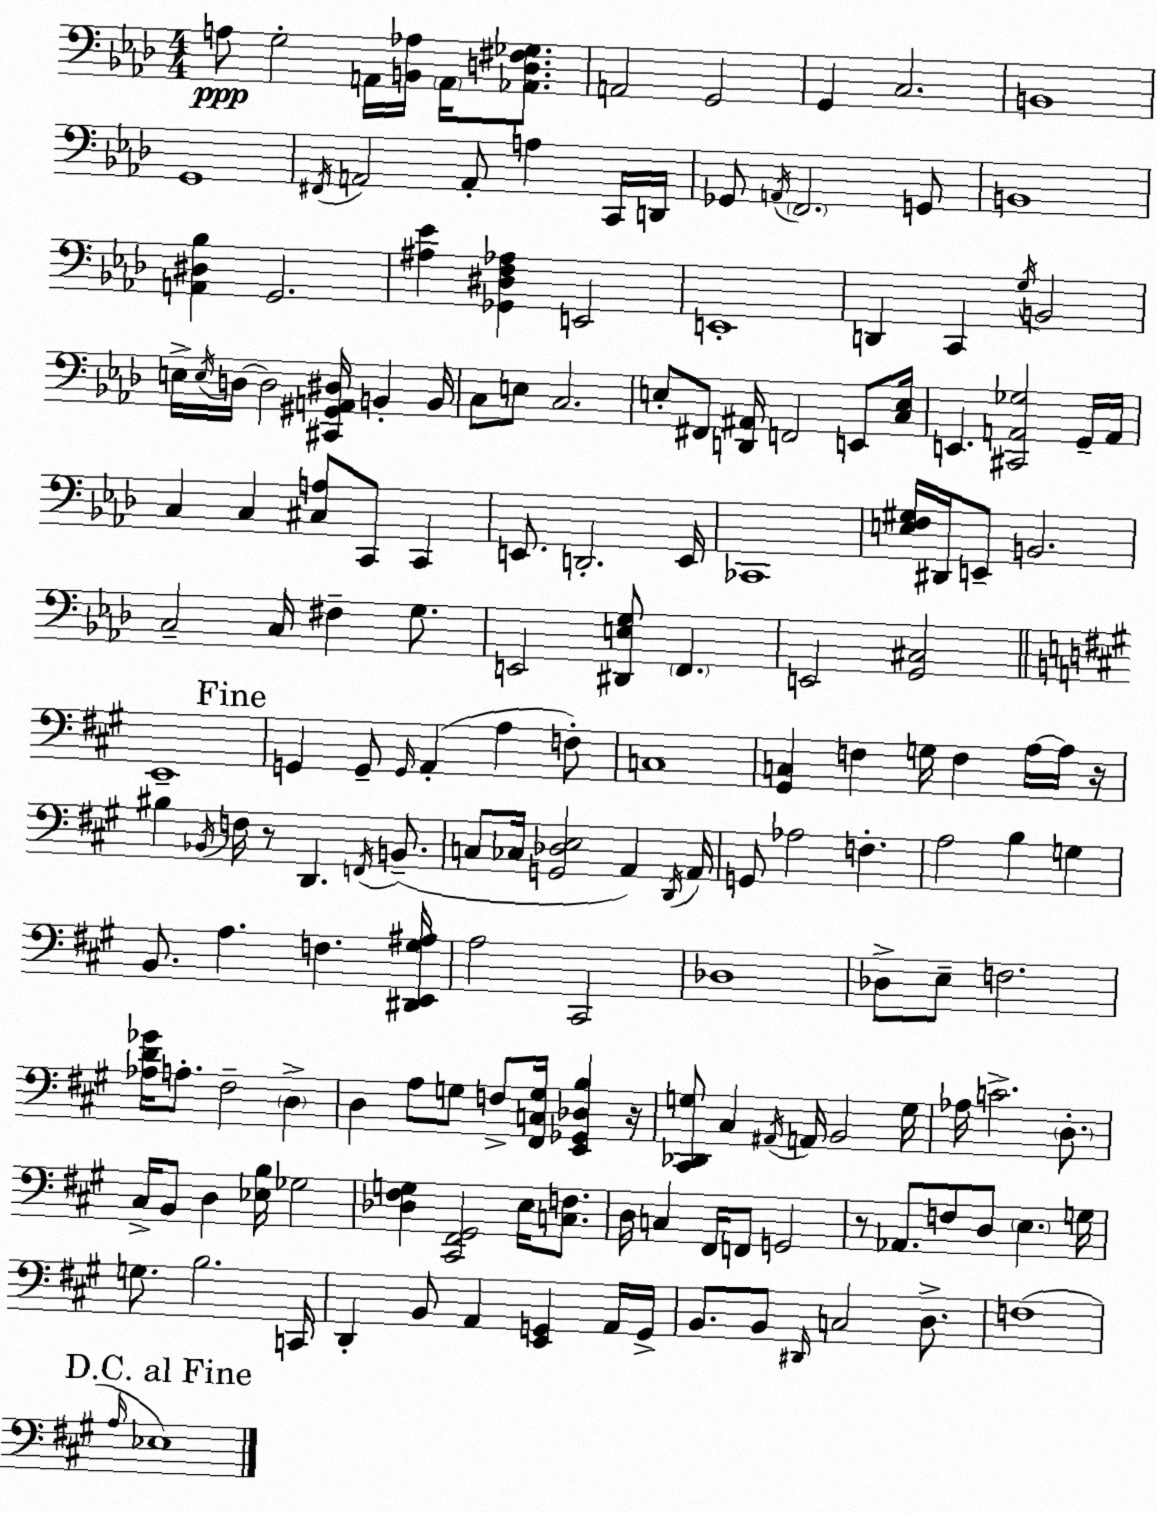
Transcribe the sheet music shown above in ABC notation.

X:1
T:
M:4/4
L:1/8
K:Ab clef=bass
!ppp!=A, .G,4 =A,,/2 [=B,,_A,]/2 =A,,/2 [_A,,=D,^F,_G,]3/2 | =A,,4 G,,4 | G,,2 C,6 | =B,,8 |
G,,8 | {/^F,,/2} =A,,4 .=A,, =A,2 C,,/2 =D,,/2 | _G,, {/=A,,/2} F,,6 =G,, | =B,,8 |
[=A,,^D,B,]2 G,,6 | [^A,E]2 [_G,,^D,F,_A,]2 =E,,4 | .=E,,8 | =D,,2 C,,2 {/G,/2} =B,,4 |
!accent!=E,/2 {/=E,/2} =D,/2- =D,4 [^C,,^G,,=A,,^D,]/2 .=B,,2 =B,,/2 | C, =E, C,6 | .=E, ^F,, [=D,,^A,,]/2 =F,,4 =E,, [C,=E,]/2 | =E,,3 [^C,,=A,,_G,]4 !tenuto!=G,,/2 =A,,/2 |
C,2 C,2 [^C,=A,] =C,, =C,,2 | =E,,3/2 .=D,,6 =E,,/2 | _C,,8 | [=E,F,^G,]/2 ^D,,/2 !tenuto!=E,, =B,,6 |
!tenuto!C,4 C,/2 !tenuto!^F,2 G,3/2 | =E,,4 [^D,,=E,G,] F,,3 | =E,,4 [G,,^C,]4 ||
K:A clef=bass
!tenuto!E,,8 "^Fine"| =G,,2 !tenuto!=G,, {=G,,/2} (.A,,2 A,2 .=F,) | =C,8 | [G,,=C,]2 =F,2 =G,/2 =F,2 A,/2- A,/2 z/2 |
^B,2 {/_B,,/2} =F,/2 z D,,3 {/=F,,/2} (!tenuto!=B,,3/2 | =C, _C,/2 [=G,,_D,E,]4 A,,2) {/=D,,/2} A,,/2 | =G,, _A,4 .=F,3 | A,4 B,2 =G,2 |
B,,3/2 A,3 =F,3 [^D,,E,,G,^A,]/2 | A,4 C,,4 | _D,8 | !accent!_D, !tenuto!E, =F,6 |
[_A,D_G]/2 .=A,3/2 !tenuto!F,4 !accent!D,2 | D,2 A, =G, !accent!=F, [^F,,=C,=G,]/2 [E,,_G,,_D,B,]2 z/2 | [C,,_D,,=G,] C,2 {/^A,,/2} =A,,/2 B,,4 =G,/2 | _A,/2 !accent!=C6 .D,3/2 |
!accent!C,/2 B,, D,2 [_E,B,]/2 _G,4 | [_D,F,=G,]2 [C,,F,,^G,,]4 E,/2 [=C,=F,]3/2 | D,/2 =C,2 F,,/2 =F,, =G,,4 | z _A,,3/2 =F, D, E,3 =G,/2 |
=G,3/2 B,6 =C,,/2 | .D,,2 B,, A,,2 [E,,=G,,]2 A,,/2 !accent!=G,,/2 | B,,3/2 B,, {^D,,/2} =C,4 !accent!=D,3/2 | (=F,8 |
{A,/2} _E,8) "^D.C. al Fine"|]